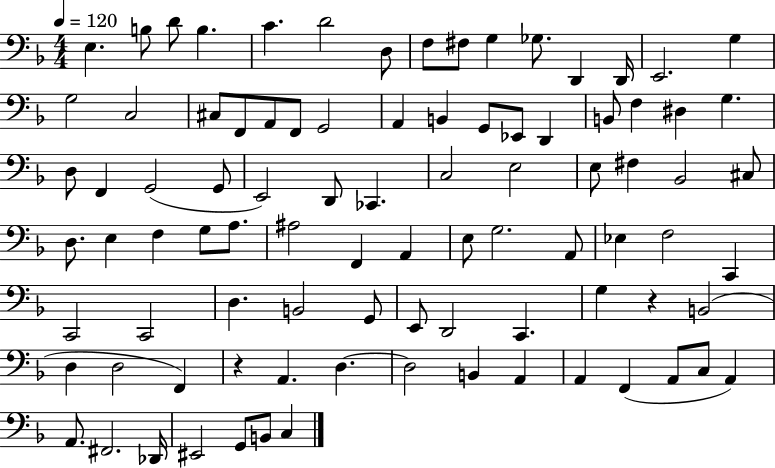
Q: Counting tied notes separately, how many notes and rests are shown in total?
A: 90